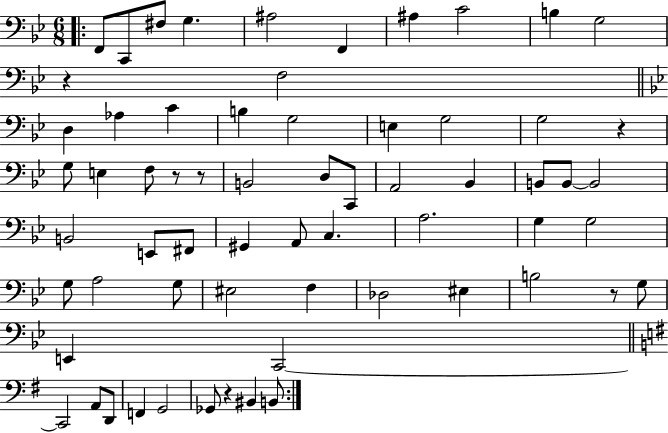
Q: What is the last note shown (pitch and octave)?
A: B2